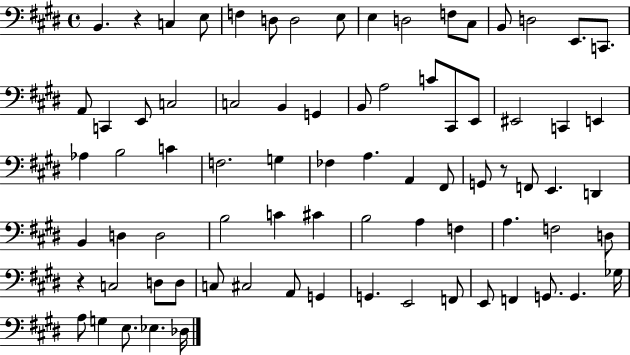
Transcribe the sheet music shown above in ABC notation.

X:1
T:
M:C
L:1/8
K:E clef=bass
B,,3 z2 =C,2 E, | =F,2 =D, =D,4 E, | E,2 =D,4 =F, C, | B,, =D,4 E,,3/2 =C,,3/2 |
A,, =C,,2 E,, =C,4 | =C,4 B,,2 =G,,2 | B,, A,4 =C ^C,, E,, | ^E,,4 =C,,2 =E,,2 |
_A,2 B,4 =C2 | =F,6 =G,2 | _F,2 A,3 A,,2 ^F,, | =G,, z =F,, E,,3 =D,,2 |
B,,2 =D,2 =D,4 | B,4 =C2 ^C2 | B,4 A,2 =F,2 | A,3 =F,4 =D, |
z2 =C,4 =D, =D, | =C, ^C,4 A,, =G,,2 | =G,,3 E,,4 =F,, | E,, =F,,2 =G,,3/2 =G,,3 _G,/2 |
A, =G,2 E,3/2 _E,3 _D,/2 |]